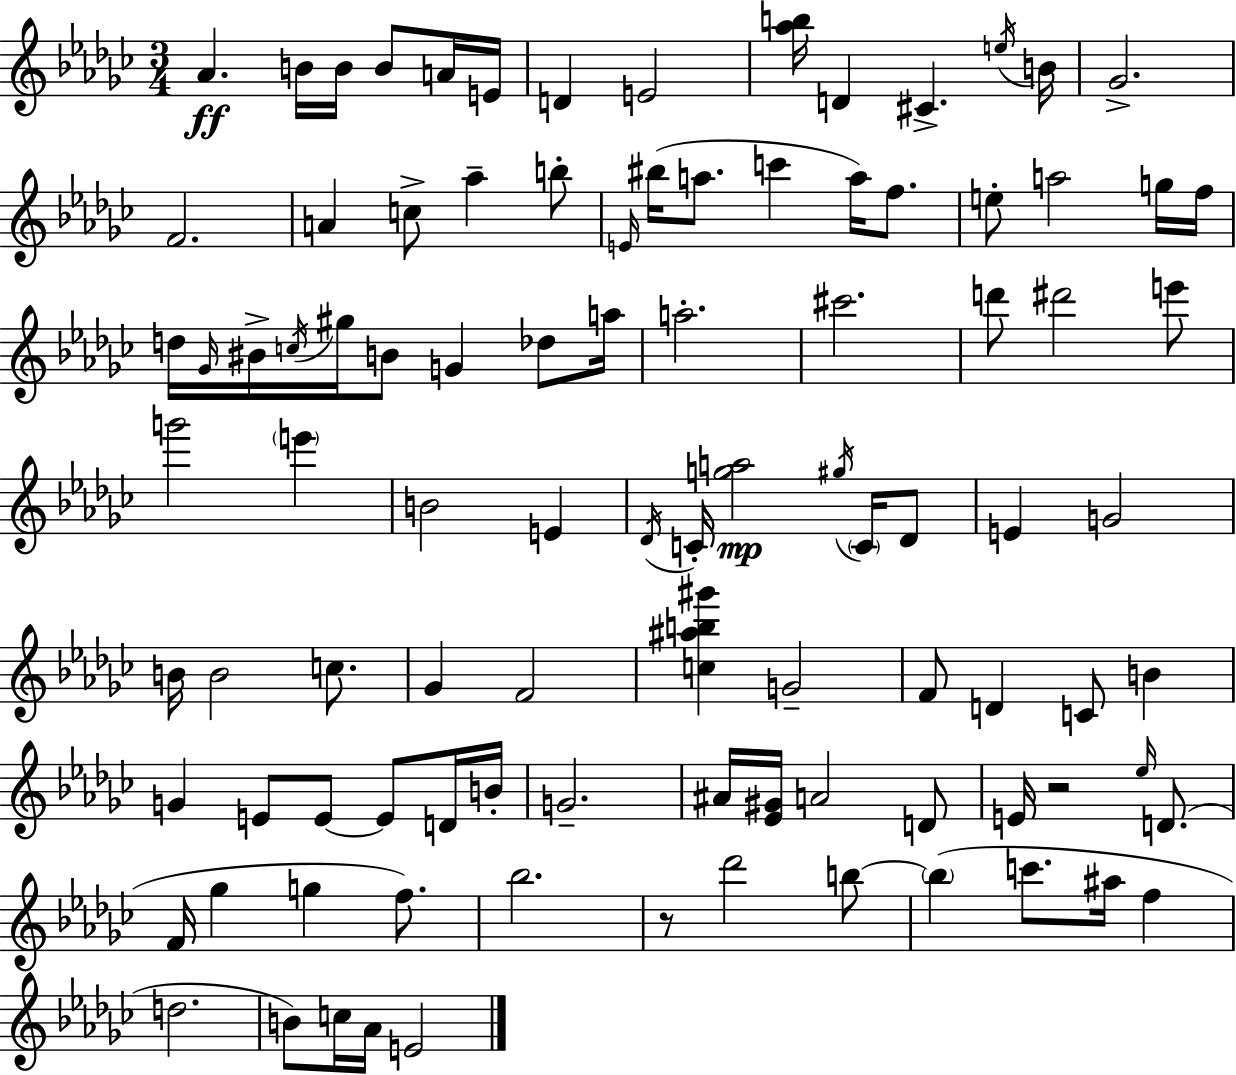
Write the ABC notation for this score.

X:1
T:
M:3/4
L:1/8
K:Ebm
!ff!A3 =B/2 =B/2 =B =A/2 =E/2 | =D2 =E4 | [a=b]/2 =D2 !accent!^C3 {/=e/2} =B/2 | !accent!G6 |
F6 | =A2 !accent!=c !tenuto!_a2 .=b | {=E/2} (^b/2 =a3/2 =c'2 =a/2) f3/2 | .=e =a4 =g/2 f/2 |
=d/2 {G/2} !accent!^B/2 {/=c/2} ^g/2 =B =G2 _d =a/2 | .=a6 | ^c'6 | =d' ^d'4 =e' |
=g'4 =e'2 | =B4 =E2 | {/D/2} .=C/2 !mp![=g=a]4 {/^g/2} =C/2 D | =E2 =G4 |
=B/2 =B4 =c3/2 | G2 F4 | [=c^a=b^g']2 !tenuto!=G4 | F =D2 =C =B2 |
=G2 =E =E- =E =D/2 .=B/2 | !tenuto!=G6 | ^A/2 [E^G]/2 =A4 =D | =E/2 z4 {_e/2} (=D3/2 |
F/2 g2 =g2 f3/2) | b6 | z d'4 =b- | (=b2 =c'3/2 ^a/2 f2 |
=d6 | =B) =c/2 A/2 =E4 |]